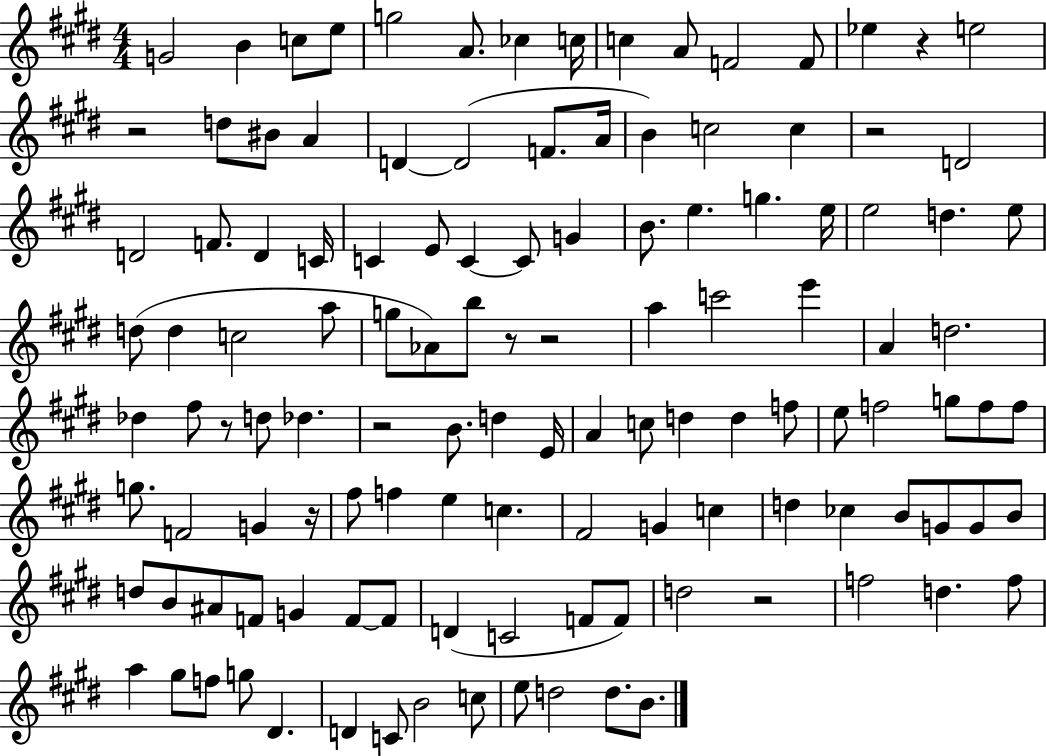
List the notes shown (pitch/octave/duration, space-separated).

G4/h B4/q C5/e E5/e G5/h A4/e. Cb5/q C5/s C5/q A4/e F4/h F4/e Eb5/q R/q E5/h R/h D5/e B#4/e A4/q D4/q D4/h F4/e. A4/s B4/q C5/h C5/q R/h D4/h D4/h F4/e. D4/q C4/s C4/q E4/e C4/q C4/e G4/q B4/e. E5/q. G5/q. E5/s E5/h D5/q. E5/e D5/e D5/q C5/h A5/e G5/e Ab4/e B5/e R/e R/h A5/q C6/h E6/q A4/q D5/h. Db5/q F#5/e R/e D5/e Db5/q. R/h B4/e. D5/q E4/s A4/q C5/e D5/q D5/q F5/e E5/e F5/h G5/e F5/e F5/e G5/e. F4/h G4/q R/s F#5/e F5/q E5/q C5/q. F#4/h G4/q C5/q D5/q Cb5/q B4/e G4/e G4/e B4/e D5/e B4/e A#4/e F4/e G4/q F4/e F4/e D4/q C4/h F4/e F4/e D5/h R/h F5/h D5/q. F5/e A5/q G#5/e F5/e G5/e D#4/q. D4/q C4/e B4/h C5/e E5/e D5/h D5/e. B4/e.